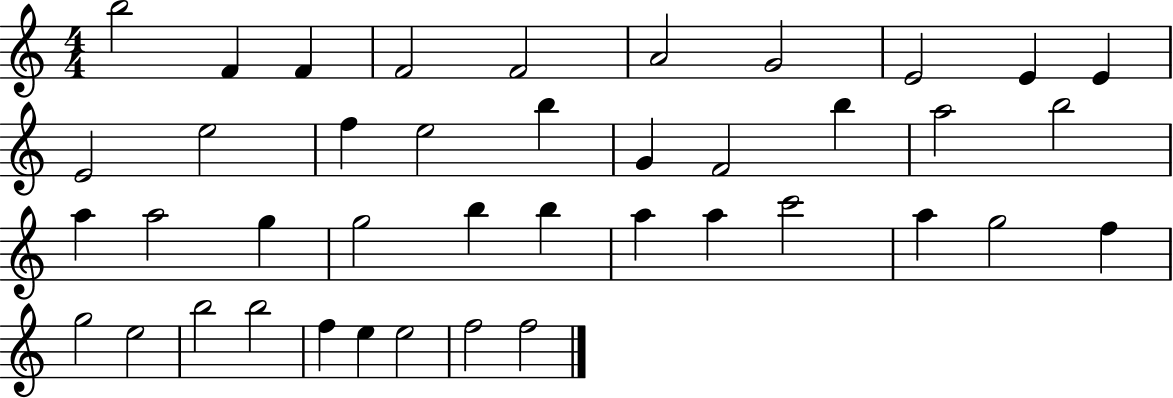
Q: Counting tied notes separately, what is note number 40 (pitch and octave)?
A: F5